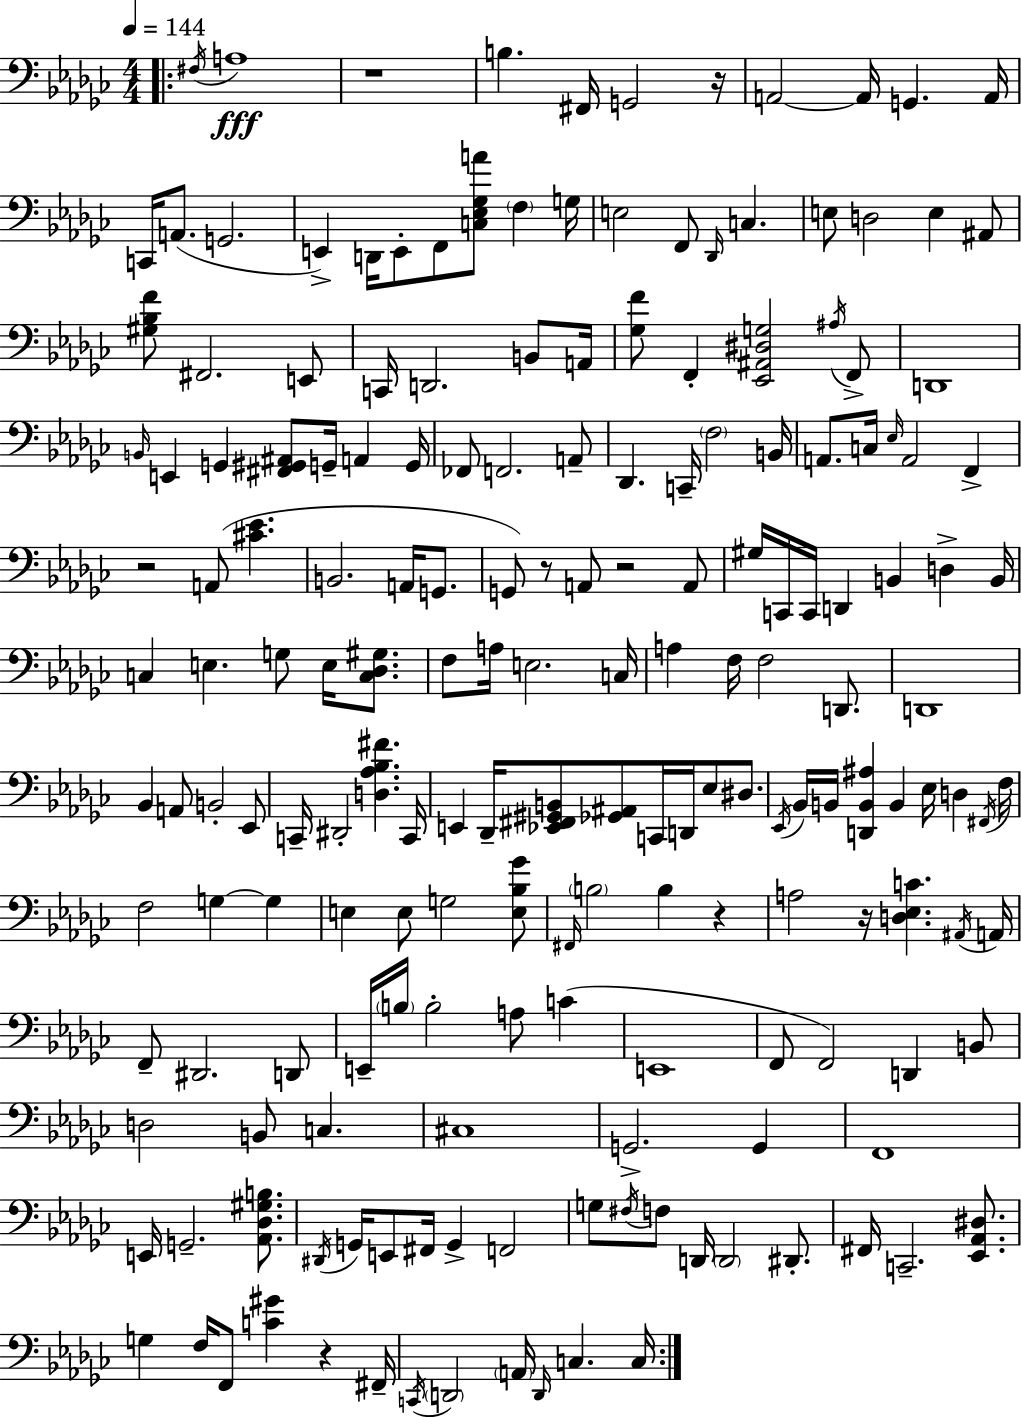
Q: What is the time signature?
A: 4/4